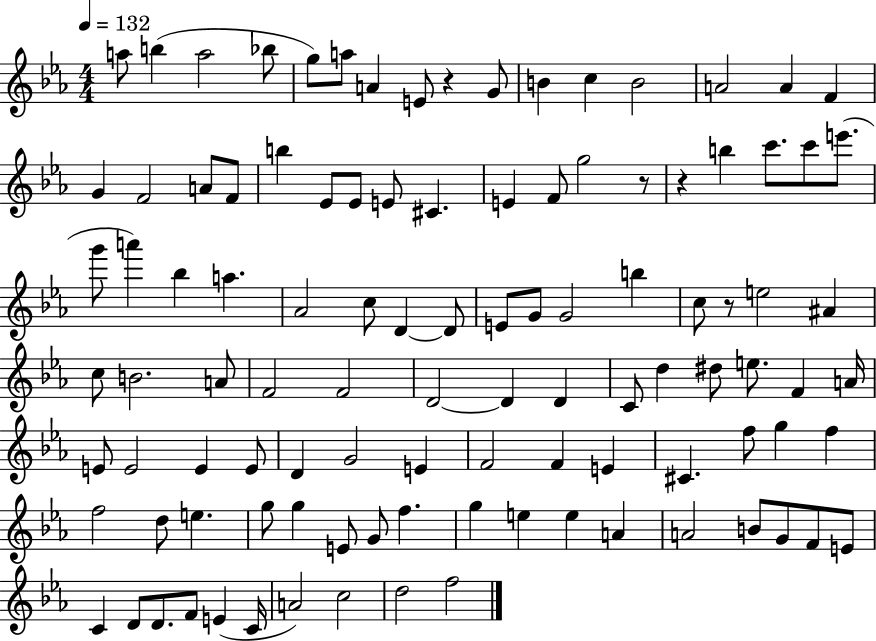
X:1
T:
M:4/4
L:1/8
Q:1/4=132
K:Eb
=a (=b2 =a4 _b | g) =a =A2 =E z2 G | =B2 c2 =B4 | =A4 =A2 F2 |
G2 F4 =A F | =b2 E E =E ^C3 | =E2 F g4 z | z2 =b2 c'3/2 c' (=e'3/2 |
g' =a'2) b2 =a3 | A4 c D2- D | =E G G4 =b2 | c z =e4 ^A2 |
c =B6 =A | F4 F4 | D4- D2 D2 | C d2 ^d =e3/2 F2 =A/2 |
=E =E4 =E2 =E | D2 G4 =E2 | F4 F2 =E2 | ^C3 f g2 f2 |
f4 d =e3 | g g2 =E G f3 | g2 =e2 =e2 =A2 | =A4 =B G F =E |
C2 D D3/2 F (=E2 C/2 | =A4) c4 | d4 f4 |]